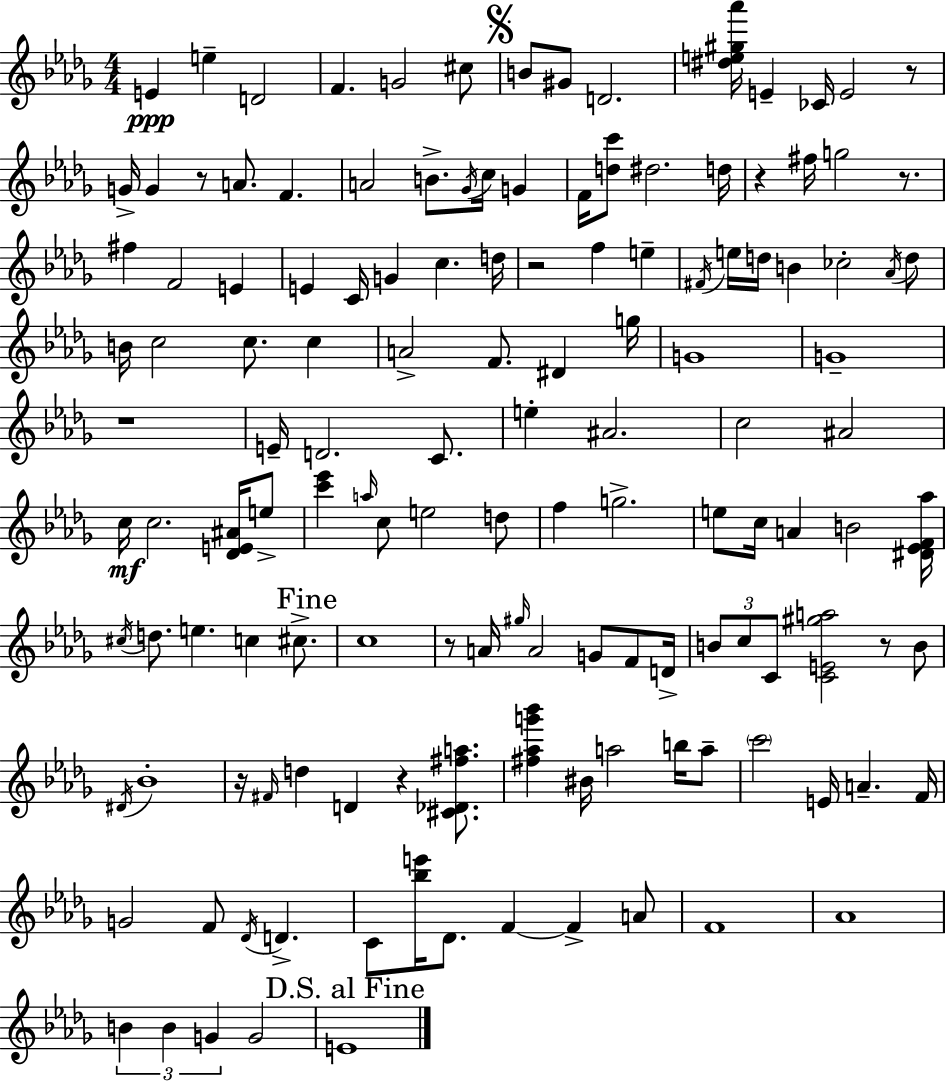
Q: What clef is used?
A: treble